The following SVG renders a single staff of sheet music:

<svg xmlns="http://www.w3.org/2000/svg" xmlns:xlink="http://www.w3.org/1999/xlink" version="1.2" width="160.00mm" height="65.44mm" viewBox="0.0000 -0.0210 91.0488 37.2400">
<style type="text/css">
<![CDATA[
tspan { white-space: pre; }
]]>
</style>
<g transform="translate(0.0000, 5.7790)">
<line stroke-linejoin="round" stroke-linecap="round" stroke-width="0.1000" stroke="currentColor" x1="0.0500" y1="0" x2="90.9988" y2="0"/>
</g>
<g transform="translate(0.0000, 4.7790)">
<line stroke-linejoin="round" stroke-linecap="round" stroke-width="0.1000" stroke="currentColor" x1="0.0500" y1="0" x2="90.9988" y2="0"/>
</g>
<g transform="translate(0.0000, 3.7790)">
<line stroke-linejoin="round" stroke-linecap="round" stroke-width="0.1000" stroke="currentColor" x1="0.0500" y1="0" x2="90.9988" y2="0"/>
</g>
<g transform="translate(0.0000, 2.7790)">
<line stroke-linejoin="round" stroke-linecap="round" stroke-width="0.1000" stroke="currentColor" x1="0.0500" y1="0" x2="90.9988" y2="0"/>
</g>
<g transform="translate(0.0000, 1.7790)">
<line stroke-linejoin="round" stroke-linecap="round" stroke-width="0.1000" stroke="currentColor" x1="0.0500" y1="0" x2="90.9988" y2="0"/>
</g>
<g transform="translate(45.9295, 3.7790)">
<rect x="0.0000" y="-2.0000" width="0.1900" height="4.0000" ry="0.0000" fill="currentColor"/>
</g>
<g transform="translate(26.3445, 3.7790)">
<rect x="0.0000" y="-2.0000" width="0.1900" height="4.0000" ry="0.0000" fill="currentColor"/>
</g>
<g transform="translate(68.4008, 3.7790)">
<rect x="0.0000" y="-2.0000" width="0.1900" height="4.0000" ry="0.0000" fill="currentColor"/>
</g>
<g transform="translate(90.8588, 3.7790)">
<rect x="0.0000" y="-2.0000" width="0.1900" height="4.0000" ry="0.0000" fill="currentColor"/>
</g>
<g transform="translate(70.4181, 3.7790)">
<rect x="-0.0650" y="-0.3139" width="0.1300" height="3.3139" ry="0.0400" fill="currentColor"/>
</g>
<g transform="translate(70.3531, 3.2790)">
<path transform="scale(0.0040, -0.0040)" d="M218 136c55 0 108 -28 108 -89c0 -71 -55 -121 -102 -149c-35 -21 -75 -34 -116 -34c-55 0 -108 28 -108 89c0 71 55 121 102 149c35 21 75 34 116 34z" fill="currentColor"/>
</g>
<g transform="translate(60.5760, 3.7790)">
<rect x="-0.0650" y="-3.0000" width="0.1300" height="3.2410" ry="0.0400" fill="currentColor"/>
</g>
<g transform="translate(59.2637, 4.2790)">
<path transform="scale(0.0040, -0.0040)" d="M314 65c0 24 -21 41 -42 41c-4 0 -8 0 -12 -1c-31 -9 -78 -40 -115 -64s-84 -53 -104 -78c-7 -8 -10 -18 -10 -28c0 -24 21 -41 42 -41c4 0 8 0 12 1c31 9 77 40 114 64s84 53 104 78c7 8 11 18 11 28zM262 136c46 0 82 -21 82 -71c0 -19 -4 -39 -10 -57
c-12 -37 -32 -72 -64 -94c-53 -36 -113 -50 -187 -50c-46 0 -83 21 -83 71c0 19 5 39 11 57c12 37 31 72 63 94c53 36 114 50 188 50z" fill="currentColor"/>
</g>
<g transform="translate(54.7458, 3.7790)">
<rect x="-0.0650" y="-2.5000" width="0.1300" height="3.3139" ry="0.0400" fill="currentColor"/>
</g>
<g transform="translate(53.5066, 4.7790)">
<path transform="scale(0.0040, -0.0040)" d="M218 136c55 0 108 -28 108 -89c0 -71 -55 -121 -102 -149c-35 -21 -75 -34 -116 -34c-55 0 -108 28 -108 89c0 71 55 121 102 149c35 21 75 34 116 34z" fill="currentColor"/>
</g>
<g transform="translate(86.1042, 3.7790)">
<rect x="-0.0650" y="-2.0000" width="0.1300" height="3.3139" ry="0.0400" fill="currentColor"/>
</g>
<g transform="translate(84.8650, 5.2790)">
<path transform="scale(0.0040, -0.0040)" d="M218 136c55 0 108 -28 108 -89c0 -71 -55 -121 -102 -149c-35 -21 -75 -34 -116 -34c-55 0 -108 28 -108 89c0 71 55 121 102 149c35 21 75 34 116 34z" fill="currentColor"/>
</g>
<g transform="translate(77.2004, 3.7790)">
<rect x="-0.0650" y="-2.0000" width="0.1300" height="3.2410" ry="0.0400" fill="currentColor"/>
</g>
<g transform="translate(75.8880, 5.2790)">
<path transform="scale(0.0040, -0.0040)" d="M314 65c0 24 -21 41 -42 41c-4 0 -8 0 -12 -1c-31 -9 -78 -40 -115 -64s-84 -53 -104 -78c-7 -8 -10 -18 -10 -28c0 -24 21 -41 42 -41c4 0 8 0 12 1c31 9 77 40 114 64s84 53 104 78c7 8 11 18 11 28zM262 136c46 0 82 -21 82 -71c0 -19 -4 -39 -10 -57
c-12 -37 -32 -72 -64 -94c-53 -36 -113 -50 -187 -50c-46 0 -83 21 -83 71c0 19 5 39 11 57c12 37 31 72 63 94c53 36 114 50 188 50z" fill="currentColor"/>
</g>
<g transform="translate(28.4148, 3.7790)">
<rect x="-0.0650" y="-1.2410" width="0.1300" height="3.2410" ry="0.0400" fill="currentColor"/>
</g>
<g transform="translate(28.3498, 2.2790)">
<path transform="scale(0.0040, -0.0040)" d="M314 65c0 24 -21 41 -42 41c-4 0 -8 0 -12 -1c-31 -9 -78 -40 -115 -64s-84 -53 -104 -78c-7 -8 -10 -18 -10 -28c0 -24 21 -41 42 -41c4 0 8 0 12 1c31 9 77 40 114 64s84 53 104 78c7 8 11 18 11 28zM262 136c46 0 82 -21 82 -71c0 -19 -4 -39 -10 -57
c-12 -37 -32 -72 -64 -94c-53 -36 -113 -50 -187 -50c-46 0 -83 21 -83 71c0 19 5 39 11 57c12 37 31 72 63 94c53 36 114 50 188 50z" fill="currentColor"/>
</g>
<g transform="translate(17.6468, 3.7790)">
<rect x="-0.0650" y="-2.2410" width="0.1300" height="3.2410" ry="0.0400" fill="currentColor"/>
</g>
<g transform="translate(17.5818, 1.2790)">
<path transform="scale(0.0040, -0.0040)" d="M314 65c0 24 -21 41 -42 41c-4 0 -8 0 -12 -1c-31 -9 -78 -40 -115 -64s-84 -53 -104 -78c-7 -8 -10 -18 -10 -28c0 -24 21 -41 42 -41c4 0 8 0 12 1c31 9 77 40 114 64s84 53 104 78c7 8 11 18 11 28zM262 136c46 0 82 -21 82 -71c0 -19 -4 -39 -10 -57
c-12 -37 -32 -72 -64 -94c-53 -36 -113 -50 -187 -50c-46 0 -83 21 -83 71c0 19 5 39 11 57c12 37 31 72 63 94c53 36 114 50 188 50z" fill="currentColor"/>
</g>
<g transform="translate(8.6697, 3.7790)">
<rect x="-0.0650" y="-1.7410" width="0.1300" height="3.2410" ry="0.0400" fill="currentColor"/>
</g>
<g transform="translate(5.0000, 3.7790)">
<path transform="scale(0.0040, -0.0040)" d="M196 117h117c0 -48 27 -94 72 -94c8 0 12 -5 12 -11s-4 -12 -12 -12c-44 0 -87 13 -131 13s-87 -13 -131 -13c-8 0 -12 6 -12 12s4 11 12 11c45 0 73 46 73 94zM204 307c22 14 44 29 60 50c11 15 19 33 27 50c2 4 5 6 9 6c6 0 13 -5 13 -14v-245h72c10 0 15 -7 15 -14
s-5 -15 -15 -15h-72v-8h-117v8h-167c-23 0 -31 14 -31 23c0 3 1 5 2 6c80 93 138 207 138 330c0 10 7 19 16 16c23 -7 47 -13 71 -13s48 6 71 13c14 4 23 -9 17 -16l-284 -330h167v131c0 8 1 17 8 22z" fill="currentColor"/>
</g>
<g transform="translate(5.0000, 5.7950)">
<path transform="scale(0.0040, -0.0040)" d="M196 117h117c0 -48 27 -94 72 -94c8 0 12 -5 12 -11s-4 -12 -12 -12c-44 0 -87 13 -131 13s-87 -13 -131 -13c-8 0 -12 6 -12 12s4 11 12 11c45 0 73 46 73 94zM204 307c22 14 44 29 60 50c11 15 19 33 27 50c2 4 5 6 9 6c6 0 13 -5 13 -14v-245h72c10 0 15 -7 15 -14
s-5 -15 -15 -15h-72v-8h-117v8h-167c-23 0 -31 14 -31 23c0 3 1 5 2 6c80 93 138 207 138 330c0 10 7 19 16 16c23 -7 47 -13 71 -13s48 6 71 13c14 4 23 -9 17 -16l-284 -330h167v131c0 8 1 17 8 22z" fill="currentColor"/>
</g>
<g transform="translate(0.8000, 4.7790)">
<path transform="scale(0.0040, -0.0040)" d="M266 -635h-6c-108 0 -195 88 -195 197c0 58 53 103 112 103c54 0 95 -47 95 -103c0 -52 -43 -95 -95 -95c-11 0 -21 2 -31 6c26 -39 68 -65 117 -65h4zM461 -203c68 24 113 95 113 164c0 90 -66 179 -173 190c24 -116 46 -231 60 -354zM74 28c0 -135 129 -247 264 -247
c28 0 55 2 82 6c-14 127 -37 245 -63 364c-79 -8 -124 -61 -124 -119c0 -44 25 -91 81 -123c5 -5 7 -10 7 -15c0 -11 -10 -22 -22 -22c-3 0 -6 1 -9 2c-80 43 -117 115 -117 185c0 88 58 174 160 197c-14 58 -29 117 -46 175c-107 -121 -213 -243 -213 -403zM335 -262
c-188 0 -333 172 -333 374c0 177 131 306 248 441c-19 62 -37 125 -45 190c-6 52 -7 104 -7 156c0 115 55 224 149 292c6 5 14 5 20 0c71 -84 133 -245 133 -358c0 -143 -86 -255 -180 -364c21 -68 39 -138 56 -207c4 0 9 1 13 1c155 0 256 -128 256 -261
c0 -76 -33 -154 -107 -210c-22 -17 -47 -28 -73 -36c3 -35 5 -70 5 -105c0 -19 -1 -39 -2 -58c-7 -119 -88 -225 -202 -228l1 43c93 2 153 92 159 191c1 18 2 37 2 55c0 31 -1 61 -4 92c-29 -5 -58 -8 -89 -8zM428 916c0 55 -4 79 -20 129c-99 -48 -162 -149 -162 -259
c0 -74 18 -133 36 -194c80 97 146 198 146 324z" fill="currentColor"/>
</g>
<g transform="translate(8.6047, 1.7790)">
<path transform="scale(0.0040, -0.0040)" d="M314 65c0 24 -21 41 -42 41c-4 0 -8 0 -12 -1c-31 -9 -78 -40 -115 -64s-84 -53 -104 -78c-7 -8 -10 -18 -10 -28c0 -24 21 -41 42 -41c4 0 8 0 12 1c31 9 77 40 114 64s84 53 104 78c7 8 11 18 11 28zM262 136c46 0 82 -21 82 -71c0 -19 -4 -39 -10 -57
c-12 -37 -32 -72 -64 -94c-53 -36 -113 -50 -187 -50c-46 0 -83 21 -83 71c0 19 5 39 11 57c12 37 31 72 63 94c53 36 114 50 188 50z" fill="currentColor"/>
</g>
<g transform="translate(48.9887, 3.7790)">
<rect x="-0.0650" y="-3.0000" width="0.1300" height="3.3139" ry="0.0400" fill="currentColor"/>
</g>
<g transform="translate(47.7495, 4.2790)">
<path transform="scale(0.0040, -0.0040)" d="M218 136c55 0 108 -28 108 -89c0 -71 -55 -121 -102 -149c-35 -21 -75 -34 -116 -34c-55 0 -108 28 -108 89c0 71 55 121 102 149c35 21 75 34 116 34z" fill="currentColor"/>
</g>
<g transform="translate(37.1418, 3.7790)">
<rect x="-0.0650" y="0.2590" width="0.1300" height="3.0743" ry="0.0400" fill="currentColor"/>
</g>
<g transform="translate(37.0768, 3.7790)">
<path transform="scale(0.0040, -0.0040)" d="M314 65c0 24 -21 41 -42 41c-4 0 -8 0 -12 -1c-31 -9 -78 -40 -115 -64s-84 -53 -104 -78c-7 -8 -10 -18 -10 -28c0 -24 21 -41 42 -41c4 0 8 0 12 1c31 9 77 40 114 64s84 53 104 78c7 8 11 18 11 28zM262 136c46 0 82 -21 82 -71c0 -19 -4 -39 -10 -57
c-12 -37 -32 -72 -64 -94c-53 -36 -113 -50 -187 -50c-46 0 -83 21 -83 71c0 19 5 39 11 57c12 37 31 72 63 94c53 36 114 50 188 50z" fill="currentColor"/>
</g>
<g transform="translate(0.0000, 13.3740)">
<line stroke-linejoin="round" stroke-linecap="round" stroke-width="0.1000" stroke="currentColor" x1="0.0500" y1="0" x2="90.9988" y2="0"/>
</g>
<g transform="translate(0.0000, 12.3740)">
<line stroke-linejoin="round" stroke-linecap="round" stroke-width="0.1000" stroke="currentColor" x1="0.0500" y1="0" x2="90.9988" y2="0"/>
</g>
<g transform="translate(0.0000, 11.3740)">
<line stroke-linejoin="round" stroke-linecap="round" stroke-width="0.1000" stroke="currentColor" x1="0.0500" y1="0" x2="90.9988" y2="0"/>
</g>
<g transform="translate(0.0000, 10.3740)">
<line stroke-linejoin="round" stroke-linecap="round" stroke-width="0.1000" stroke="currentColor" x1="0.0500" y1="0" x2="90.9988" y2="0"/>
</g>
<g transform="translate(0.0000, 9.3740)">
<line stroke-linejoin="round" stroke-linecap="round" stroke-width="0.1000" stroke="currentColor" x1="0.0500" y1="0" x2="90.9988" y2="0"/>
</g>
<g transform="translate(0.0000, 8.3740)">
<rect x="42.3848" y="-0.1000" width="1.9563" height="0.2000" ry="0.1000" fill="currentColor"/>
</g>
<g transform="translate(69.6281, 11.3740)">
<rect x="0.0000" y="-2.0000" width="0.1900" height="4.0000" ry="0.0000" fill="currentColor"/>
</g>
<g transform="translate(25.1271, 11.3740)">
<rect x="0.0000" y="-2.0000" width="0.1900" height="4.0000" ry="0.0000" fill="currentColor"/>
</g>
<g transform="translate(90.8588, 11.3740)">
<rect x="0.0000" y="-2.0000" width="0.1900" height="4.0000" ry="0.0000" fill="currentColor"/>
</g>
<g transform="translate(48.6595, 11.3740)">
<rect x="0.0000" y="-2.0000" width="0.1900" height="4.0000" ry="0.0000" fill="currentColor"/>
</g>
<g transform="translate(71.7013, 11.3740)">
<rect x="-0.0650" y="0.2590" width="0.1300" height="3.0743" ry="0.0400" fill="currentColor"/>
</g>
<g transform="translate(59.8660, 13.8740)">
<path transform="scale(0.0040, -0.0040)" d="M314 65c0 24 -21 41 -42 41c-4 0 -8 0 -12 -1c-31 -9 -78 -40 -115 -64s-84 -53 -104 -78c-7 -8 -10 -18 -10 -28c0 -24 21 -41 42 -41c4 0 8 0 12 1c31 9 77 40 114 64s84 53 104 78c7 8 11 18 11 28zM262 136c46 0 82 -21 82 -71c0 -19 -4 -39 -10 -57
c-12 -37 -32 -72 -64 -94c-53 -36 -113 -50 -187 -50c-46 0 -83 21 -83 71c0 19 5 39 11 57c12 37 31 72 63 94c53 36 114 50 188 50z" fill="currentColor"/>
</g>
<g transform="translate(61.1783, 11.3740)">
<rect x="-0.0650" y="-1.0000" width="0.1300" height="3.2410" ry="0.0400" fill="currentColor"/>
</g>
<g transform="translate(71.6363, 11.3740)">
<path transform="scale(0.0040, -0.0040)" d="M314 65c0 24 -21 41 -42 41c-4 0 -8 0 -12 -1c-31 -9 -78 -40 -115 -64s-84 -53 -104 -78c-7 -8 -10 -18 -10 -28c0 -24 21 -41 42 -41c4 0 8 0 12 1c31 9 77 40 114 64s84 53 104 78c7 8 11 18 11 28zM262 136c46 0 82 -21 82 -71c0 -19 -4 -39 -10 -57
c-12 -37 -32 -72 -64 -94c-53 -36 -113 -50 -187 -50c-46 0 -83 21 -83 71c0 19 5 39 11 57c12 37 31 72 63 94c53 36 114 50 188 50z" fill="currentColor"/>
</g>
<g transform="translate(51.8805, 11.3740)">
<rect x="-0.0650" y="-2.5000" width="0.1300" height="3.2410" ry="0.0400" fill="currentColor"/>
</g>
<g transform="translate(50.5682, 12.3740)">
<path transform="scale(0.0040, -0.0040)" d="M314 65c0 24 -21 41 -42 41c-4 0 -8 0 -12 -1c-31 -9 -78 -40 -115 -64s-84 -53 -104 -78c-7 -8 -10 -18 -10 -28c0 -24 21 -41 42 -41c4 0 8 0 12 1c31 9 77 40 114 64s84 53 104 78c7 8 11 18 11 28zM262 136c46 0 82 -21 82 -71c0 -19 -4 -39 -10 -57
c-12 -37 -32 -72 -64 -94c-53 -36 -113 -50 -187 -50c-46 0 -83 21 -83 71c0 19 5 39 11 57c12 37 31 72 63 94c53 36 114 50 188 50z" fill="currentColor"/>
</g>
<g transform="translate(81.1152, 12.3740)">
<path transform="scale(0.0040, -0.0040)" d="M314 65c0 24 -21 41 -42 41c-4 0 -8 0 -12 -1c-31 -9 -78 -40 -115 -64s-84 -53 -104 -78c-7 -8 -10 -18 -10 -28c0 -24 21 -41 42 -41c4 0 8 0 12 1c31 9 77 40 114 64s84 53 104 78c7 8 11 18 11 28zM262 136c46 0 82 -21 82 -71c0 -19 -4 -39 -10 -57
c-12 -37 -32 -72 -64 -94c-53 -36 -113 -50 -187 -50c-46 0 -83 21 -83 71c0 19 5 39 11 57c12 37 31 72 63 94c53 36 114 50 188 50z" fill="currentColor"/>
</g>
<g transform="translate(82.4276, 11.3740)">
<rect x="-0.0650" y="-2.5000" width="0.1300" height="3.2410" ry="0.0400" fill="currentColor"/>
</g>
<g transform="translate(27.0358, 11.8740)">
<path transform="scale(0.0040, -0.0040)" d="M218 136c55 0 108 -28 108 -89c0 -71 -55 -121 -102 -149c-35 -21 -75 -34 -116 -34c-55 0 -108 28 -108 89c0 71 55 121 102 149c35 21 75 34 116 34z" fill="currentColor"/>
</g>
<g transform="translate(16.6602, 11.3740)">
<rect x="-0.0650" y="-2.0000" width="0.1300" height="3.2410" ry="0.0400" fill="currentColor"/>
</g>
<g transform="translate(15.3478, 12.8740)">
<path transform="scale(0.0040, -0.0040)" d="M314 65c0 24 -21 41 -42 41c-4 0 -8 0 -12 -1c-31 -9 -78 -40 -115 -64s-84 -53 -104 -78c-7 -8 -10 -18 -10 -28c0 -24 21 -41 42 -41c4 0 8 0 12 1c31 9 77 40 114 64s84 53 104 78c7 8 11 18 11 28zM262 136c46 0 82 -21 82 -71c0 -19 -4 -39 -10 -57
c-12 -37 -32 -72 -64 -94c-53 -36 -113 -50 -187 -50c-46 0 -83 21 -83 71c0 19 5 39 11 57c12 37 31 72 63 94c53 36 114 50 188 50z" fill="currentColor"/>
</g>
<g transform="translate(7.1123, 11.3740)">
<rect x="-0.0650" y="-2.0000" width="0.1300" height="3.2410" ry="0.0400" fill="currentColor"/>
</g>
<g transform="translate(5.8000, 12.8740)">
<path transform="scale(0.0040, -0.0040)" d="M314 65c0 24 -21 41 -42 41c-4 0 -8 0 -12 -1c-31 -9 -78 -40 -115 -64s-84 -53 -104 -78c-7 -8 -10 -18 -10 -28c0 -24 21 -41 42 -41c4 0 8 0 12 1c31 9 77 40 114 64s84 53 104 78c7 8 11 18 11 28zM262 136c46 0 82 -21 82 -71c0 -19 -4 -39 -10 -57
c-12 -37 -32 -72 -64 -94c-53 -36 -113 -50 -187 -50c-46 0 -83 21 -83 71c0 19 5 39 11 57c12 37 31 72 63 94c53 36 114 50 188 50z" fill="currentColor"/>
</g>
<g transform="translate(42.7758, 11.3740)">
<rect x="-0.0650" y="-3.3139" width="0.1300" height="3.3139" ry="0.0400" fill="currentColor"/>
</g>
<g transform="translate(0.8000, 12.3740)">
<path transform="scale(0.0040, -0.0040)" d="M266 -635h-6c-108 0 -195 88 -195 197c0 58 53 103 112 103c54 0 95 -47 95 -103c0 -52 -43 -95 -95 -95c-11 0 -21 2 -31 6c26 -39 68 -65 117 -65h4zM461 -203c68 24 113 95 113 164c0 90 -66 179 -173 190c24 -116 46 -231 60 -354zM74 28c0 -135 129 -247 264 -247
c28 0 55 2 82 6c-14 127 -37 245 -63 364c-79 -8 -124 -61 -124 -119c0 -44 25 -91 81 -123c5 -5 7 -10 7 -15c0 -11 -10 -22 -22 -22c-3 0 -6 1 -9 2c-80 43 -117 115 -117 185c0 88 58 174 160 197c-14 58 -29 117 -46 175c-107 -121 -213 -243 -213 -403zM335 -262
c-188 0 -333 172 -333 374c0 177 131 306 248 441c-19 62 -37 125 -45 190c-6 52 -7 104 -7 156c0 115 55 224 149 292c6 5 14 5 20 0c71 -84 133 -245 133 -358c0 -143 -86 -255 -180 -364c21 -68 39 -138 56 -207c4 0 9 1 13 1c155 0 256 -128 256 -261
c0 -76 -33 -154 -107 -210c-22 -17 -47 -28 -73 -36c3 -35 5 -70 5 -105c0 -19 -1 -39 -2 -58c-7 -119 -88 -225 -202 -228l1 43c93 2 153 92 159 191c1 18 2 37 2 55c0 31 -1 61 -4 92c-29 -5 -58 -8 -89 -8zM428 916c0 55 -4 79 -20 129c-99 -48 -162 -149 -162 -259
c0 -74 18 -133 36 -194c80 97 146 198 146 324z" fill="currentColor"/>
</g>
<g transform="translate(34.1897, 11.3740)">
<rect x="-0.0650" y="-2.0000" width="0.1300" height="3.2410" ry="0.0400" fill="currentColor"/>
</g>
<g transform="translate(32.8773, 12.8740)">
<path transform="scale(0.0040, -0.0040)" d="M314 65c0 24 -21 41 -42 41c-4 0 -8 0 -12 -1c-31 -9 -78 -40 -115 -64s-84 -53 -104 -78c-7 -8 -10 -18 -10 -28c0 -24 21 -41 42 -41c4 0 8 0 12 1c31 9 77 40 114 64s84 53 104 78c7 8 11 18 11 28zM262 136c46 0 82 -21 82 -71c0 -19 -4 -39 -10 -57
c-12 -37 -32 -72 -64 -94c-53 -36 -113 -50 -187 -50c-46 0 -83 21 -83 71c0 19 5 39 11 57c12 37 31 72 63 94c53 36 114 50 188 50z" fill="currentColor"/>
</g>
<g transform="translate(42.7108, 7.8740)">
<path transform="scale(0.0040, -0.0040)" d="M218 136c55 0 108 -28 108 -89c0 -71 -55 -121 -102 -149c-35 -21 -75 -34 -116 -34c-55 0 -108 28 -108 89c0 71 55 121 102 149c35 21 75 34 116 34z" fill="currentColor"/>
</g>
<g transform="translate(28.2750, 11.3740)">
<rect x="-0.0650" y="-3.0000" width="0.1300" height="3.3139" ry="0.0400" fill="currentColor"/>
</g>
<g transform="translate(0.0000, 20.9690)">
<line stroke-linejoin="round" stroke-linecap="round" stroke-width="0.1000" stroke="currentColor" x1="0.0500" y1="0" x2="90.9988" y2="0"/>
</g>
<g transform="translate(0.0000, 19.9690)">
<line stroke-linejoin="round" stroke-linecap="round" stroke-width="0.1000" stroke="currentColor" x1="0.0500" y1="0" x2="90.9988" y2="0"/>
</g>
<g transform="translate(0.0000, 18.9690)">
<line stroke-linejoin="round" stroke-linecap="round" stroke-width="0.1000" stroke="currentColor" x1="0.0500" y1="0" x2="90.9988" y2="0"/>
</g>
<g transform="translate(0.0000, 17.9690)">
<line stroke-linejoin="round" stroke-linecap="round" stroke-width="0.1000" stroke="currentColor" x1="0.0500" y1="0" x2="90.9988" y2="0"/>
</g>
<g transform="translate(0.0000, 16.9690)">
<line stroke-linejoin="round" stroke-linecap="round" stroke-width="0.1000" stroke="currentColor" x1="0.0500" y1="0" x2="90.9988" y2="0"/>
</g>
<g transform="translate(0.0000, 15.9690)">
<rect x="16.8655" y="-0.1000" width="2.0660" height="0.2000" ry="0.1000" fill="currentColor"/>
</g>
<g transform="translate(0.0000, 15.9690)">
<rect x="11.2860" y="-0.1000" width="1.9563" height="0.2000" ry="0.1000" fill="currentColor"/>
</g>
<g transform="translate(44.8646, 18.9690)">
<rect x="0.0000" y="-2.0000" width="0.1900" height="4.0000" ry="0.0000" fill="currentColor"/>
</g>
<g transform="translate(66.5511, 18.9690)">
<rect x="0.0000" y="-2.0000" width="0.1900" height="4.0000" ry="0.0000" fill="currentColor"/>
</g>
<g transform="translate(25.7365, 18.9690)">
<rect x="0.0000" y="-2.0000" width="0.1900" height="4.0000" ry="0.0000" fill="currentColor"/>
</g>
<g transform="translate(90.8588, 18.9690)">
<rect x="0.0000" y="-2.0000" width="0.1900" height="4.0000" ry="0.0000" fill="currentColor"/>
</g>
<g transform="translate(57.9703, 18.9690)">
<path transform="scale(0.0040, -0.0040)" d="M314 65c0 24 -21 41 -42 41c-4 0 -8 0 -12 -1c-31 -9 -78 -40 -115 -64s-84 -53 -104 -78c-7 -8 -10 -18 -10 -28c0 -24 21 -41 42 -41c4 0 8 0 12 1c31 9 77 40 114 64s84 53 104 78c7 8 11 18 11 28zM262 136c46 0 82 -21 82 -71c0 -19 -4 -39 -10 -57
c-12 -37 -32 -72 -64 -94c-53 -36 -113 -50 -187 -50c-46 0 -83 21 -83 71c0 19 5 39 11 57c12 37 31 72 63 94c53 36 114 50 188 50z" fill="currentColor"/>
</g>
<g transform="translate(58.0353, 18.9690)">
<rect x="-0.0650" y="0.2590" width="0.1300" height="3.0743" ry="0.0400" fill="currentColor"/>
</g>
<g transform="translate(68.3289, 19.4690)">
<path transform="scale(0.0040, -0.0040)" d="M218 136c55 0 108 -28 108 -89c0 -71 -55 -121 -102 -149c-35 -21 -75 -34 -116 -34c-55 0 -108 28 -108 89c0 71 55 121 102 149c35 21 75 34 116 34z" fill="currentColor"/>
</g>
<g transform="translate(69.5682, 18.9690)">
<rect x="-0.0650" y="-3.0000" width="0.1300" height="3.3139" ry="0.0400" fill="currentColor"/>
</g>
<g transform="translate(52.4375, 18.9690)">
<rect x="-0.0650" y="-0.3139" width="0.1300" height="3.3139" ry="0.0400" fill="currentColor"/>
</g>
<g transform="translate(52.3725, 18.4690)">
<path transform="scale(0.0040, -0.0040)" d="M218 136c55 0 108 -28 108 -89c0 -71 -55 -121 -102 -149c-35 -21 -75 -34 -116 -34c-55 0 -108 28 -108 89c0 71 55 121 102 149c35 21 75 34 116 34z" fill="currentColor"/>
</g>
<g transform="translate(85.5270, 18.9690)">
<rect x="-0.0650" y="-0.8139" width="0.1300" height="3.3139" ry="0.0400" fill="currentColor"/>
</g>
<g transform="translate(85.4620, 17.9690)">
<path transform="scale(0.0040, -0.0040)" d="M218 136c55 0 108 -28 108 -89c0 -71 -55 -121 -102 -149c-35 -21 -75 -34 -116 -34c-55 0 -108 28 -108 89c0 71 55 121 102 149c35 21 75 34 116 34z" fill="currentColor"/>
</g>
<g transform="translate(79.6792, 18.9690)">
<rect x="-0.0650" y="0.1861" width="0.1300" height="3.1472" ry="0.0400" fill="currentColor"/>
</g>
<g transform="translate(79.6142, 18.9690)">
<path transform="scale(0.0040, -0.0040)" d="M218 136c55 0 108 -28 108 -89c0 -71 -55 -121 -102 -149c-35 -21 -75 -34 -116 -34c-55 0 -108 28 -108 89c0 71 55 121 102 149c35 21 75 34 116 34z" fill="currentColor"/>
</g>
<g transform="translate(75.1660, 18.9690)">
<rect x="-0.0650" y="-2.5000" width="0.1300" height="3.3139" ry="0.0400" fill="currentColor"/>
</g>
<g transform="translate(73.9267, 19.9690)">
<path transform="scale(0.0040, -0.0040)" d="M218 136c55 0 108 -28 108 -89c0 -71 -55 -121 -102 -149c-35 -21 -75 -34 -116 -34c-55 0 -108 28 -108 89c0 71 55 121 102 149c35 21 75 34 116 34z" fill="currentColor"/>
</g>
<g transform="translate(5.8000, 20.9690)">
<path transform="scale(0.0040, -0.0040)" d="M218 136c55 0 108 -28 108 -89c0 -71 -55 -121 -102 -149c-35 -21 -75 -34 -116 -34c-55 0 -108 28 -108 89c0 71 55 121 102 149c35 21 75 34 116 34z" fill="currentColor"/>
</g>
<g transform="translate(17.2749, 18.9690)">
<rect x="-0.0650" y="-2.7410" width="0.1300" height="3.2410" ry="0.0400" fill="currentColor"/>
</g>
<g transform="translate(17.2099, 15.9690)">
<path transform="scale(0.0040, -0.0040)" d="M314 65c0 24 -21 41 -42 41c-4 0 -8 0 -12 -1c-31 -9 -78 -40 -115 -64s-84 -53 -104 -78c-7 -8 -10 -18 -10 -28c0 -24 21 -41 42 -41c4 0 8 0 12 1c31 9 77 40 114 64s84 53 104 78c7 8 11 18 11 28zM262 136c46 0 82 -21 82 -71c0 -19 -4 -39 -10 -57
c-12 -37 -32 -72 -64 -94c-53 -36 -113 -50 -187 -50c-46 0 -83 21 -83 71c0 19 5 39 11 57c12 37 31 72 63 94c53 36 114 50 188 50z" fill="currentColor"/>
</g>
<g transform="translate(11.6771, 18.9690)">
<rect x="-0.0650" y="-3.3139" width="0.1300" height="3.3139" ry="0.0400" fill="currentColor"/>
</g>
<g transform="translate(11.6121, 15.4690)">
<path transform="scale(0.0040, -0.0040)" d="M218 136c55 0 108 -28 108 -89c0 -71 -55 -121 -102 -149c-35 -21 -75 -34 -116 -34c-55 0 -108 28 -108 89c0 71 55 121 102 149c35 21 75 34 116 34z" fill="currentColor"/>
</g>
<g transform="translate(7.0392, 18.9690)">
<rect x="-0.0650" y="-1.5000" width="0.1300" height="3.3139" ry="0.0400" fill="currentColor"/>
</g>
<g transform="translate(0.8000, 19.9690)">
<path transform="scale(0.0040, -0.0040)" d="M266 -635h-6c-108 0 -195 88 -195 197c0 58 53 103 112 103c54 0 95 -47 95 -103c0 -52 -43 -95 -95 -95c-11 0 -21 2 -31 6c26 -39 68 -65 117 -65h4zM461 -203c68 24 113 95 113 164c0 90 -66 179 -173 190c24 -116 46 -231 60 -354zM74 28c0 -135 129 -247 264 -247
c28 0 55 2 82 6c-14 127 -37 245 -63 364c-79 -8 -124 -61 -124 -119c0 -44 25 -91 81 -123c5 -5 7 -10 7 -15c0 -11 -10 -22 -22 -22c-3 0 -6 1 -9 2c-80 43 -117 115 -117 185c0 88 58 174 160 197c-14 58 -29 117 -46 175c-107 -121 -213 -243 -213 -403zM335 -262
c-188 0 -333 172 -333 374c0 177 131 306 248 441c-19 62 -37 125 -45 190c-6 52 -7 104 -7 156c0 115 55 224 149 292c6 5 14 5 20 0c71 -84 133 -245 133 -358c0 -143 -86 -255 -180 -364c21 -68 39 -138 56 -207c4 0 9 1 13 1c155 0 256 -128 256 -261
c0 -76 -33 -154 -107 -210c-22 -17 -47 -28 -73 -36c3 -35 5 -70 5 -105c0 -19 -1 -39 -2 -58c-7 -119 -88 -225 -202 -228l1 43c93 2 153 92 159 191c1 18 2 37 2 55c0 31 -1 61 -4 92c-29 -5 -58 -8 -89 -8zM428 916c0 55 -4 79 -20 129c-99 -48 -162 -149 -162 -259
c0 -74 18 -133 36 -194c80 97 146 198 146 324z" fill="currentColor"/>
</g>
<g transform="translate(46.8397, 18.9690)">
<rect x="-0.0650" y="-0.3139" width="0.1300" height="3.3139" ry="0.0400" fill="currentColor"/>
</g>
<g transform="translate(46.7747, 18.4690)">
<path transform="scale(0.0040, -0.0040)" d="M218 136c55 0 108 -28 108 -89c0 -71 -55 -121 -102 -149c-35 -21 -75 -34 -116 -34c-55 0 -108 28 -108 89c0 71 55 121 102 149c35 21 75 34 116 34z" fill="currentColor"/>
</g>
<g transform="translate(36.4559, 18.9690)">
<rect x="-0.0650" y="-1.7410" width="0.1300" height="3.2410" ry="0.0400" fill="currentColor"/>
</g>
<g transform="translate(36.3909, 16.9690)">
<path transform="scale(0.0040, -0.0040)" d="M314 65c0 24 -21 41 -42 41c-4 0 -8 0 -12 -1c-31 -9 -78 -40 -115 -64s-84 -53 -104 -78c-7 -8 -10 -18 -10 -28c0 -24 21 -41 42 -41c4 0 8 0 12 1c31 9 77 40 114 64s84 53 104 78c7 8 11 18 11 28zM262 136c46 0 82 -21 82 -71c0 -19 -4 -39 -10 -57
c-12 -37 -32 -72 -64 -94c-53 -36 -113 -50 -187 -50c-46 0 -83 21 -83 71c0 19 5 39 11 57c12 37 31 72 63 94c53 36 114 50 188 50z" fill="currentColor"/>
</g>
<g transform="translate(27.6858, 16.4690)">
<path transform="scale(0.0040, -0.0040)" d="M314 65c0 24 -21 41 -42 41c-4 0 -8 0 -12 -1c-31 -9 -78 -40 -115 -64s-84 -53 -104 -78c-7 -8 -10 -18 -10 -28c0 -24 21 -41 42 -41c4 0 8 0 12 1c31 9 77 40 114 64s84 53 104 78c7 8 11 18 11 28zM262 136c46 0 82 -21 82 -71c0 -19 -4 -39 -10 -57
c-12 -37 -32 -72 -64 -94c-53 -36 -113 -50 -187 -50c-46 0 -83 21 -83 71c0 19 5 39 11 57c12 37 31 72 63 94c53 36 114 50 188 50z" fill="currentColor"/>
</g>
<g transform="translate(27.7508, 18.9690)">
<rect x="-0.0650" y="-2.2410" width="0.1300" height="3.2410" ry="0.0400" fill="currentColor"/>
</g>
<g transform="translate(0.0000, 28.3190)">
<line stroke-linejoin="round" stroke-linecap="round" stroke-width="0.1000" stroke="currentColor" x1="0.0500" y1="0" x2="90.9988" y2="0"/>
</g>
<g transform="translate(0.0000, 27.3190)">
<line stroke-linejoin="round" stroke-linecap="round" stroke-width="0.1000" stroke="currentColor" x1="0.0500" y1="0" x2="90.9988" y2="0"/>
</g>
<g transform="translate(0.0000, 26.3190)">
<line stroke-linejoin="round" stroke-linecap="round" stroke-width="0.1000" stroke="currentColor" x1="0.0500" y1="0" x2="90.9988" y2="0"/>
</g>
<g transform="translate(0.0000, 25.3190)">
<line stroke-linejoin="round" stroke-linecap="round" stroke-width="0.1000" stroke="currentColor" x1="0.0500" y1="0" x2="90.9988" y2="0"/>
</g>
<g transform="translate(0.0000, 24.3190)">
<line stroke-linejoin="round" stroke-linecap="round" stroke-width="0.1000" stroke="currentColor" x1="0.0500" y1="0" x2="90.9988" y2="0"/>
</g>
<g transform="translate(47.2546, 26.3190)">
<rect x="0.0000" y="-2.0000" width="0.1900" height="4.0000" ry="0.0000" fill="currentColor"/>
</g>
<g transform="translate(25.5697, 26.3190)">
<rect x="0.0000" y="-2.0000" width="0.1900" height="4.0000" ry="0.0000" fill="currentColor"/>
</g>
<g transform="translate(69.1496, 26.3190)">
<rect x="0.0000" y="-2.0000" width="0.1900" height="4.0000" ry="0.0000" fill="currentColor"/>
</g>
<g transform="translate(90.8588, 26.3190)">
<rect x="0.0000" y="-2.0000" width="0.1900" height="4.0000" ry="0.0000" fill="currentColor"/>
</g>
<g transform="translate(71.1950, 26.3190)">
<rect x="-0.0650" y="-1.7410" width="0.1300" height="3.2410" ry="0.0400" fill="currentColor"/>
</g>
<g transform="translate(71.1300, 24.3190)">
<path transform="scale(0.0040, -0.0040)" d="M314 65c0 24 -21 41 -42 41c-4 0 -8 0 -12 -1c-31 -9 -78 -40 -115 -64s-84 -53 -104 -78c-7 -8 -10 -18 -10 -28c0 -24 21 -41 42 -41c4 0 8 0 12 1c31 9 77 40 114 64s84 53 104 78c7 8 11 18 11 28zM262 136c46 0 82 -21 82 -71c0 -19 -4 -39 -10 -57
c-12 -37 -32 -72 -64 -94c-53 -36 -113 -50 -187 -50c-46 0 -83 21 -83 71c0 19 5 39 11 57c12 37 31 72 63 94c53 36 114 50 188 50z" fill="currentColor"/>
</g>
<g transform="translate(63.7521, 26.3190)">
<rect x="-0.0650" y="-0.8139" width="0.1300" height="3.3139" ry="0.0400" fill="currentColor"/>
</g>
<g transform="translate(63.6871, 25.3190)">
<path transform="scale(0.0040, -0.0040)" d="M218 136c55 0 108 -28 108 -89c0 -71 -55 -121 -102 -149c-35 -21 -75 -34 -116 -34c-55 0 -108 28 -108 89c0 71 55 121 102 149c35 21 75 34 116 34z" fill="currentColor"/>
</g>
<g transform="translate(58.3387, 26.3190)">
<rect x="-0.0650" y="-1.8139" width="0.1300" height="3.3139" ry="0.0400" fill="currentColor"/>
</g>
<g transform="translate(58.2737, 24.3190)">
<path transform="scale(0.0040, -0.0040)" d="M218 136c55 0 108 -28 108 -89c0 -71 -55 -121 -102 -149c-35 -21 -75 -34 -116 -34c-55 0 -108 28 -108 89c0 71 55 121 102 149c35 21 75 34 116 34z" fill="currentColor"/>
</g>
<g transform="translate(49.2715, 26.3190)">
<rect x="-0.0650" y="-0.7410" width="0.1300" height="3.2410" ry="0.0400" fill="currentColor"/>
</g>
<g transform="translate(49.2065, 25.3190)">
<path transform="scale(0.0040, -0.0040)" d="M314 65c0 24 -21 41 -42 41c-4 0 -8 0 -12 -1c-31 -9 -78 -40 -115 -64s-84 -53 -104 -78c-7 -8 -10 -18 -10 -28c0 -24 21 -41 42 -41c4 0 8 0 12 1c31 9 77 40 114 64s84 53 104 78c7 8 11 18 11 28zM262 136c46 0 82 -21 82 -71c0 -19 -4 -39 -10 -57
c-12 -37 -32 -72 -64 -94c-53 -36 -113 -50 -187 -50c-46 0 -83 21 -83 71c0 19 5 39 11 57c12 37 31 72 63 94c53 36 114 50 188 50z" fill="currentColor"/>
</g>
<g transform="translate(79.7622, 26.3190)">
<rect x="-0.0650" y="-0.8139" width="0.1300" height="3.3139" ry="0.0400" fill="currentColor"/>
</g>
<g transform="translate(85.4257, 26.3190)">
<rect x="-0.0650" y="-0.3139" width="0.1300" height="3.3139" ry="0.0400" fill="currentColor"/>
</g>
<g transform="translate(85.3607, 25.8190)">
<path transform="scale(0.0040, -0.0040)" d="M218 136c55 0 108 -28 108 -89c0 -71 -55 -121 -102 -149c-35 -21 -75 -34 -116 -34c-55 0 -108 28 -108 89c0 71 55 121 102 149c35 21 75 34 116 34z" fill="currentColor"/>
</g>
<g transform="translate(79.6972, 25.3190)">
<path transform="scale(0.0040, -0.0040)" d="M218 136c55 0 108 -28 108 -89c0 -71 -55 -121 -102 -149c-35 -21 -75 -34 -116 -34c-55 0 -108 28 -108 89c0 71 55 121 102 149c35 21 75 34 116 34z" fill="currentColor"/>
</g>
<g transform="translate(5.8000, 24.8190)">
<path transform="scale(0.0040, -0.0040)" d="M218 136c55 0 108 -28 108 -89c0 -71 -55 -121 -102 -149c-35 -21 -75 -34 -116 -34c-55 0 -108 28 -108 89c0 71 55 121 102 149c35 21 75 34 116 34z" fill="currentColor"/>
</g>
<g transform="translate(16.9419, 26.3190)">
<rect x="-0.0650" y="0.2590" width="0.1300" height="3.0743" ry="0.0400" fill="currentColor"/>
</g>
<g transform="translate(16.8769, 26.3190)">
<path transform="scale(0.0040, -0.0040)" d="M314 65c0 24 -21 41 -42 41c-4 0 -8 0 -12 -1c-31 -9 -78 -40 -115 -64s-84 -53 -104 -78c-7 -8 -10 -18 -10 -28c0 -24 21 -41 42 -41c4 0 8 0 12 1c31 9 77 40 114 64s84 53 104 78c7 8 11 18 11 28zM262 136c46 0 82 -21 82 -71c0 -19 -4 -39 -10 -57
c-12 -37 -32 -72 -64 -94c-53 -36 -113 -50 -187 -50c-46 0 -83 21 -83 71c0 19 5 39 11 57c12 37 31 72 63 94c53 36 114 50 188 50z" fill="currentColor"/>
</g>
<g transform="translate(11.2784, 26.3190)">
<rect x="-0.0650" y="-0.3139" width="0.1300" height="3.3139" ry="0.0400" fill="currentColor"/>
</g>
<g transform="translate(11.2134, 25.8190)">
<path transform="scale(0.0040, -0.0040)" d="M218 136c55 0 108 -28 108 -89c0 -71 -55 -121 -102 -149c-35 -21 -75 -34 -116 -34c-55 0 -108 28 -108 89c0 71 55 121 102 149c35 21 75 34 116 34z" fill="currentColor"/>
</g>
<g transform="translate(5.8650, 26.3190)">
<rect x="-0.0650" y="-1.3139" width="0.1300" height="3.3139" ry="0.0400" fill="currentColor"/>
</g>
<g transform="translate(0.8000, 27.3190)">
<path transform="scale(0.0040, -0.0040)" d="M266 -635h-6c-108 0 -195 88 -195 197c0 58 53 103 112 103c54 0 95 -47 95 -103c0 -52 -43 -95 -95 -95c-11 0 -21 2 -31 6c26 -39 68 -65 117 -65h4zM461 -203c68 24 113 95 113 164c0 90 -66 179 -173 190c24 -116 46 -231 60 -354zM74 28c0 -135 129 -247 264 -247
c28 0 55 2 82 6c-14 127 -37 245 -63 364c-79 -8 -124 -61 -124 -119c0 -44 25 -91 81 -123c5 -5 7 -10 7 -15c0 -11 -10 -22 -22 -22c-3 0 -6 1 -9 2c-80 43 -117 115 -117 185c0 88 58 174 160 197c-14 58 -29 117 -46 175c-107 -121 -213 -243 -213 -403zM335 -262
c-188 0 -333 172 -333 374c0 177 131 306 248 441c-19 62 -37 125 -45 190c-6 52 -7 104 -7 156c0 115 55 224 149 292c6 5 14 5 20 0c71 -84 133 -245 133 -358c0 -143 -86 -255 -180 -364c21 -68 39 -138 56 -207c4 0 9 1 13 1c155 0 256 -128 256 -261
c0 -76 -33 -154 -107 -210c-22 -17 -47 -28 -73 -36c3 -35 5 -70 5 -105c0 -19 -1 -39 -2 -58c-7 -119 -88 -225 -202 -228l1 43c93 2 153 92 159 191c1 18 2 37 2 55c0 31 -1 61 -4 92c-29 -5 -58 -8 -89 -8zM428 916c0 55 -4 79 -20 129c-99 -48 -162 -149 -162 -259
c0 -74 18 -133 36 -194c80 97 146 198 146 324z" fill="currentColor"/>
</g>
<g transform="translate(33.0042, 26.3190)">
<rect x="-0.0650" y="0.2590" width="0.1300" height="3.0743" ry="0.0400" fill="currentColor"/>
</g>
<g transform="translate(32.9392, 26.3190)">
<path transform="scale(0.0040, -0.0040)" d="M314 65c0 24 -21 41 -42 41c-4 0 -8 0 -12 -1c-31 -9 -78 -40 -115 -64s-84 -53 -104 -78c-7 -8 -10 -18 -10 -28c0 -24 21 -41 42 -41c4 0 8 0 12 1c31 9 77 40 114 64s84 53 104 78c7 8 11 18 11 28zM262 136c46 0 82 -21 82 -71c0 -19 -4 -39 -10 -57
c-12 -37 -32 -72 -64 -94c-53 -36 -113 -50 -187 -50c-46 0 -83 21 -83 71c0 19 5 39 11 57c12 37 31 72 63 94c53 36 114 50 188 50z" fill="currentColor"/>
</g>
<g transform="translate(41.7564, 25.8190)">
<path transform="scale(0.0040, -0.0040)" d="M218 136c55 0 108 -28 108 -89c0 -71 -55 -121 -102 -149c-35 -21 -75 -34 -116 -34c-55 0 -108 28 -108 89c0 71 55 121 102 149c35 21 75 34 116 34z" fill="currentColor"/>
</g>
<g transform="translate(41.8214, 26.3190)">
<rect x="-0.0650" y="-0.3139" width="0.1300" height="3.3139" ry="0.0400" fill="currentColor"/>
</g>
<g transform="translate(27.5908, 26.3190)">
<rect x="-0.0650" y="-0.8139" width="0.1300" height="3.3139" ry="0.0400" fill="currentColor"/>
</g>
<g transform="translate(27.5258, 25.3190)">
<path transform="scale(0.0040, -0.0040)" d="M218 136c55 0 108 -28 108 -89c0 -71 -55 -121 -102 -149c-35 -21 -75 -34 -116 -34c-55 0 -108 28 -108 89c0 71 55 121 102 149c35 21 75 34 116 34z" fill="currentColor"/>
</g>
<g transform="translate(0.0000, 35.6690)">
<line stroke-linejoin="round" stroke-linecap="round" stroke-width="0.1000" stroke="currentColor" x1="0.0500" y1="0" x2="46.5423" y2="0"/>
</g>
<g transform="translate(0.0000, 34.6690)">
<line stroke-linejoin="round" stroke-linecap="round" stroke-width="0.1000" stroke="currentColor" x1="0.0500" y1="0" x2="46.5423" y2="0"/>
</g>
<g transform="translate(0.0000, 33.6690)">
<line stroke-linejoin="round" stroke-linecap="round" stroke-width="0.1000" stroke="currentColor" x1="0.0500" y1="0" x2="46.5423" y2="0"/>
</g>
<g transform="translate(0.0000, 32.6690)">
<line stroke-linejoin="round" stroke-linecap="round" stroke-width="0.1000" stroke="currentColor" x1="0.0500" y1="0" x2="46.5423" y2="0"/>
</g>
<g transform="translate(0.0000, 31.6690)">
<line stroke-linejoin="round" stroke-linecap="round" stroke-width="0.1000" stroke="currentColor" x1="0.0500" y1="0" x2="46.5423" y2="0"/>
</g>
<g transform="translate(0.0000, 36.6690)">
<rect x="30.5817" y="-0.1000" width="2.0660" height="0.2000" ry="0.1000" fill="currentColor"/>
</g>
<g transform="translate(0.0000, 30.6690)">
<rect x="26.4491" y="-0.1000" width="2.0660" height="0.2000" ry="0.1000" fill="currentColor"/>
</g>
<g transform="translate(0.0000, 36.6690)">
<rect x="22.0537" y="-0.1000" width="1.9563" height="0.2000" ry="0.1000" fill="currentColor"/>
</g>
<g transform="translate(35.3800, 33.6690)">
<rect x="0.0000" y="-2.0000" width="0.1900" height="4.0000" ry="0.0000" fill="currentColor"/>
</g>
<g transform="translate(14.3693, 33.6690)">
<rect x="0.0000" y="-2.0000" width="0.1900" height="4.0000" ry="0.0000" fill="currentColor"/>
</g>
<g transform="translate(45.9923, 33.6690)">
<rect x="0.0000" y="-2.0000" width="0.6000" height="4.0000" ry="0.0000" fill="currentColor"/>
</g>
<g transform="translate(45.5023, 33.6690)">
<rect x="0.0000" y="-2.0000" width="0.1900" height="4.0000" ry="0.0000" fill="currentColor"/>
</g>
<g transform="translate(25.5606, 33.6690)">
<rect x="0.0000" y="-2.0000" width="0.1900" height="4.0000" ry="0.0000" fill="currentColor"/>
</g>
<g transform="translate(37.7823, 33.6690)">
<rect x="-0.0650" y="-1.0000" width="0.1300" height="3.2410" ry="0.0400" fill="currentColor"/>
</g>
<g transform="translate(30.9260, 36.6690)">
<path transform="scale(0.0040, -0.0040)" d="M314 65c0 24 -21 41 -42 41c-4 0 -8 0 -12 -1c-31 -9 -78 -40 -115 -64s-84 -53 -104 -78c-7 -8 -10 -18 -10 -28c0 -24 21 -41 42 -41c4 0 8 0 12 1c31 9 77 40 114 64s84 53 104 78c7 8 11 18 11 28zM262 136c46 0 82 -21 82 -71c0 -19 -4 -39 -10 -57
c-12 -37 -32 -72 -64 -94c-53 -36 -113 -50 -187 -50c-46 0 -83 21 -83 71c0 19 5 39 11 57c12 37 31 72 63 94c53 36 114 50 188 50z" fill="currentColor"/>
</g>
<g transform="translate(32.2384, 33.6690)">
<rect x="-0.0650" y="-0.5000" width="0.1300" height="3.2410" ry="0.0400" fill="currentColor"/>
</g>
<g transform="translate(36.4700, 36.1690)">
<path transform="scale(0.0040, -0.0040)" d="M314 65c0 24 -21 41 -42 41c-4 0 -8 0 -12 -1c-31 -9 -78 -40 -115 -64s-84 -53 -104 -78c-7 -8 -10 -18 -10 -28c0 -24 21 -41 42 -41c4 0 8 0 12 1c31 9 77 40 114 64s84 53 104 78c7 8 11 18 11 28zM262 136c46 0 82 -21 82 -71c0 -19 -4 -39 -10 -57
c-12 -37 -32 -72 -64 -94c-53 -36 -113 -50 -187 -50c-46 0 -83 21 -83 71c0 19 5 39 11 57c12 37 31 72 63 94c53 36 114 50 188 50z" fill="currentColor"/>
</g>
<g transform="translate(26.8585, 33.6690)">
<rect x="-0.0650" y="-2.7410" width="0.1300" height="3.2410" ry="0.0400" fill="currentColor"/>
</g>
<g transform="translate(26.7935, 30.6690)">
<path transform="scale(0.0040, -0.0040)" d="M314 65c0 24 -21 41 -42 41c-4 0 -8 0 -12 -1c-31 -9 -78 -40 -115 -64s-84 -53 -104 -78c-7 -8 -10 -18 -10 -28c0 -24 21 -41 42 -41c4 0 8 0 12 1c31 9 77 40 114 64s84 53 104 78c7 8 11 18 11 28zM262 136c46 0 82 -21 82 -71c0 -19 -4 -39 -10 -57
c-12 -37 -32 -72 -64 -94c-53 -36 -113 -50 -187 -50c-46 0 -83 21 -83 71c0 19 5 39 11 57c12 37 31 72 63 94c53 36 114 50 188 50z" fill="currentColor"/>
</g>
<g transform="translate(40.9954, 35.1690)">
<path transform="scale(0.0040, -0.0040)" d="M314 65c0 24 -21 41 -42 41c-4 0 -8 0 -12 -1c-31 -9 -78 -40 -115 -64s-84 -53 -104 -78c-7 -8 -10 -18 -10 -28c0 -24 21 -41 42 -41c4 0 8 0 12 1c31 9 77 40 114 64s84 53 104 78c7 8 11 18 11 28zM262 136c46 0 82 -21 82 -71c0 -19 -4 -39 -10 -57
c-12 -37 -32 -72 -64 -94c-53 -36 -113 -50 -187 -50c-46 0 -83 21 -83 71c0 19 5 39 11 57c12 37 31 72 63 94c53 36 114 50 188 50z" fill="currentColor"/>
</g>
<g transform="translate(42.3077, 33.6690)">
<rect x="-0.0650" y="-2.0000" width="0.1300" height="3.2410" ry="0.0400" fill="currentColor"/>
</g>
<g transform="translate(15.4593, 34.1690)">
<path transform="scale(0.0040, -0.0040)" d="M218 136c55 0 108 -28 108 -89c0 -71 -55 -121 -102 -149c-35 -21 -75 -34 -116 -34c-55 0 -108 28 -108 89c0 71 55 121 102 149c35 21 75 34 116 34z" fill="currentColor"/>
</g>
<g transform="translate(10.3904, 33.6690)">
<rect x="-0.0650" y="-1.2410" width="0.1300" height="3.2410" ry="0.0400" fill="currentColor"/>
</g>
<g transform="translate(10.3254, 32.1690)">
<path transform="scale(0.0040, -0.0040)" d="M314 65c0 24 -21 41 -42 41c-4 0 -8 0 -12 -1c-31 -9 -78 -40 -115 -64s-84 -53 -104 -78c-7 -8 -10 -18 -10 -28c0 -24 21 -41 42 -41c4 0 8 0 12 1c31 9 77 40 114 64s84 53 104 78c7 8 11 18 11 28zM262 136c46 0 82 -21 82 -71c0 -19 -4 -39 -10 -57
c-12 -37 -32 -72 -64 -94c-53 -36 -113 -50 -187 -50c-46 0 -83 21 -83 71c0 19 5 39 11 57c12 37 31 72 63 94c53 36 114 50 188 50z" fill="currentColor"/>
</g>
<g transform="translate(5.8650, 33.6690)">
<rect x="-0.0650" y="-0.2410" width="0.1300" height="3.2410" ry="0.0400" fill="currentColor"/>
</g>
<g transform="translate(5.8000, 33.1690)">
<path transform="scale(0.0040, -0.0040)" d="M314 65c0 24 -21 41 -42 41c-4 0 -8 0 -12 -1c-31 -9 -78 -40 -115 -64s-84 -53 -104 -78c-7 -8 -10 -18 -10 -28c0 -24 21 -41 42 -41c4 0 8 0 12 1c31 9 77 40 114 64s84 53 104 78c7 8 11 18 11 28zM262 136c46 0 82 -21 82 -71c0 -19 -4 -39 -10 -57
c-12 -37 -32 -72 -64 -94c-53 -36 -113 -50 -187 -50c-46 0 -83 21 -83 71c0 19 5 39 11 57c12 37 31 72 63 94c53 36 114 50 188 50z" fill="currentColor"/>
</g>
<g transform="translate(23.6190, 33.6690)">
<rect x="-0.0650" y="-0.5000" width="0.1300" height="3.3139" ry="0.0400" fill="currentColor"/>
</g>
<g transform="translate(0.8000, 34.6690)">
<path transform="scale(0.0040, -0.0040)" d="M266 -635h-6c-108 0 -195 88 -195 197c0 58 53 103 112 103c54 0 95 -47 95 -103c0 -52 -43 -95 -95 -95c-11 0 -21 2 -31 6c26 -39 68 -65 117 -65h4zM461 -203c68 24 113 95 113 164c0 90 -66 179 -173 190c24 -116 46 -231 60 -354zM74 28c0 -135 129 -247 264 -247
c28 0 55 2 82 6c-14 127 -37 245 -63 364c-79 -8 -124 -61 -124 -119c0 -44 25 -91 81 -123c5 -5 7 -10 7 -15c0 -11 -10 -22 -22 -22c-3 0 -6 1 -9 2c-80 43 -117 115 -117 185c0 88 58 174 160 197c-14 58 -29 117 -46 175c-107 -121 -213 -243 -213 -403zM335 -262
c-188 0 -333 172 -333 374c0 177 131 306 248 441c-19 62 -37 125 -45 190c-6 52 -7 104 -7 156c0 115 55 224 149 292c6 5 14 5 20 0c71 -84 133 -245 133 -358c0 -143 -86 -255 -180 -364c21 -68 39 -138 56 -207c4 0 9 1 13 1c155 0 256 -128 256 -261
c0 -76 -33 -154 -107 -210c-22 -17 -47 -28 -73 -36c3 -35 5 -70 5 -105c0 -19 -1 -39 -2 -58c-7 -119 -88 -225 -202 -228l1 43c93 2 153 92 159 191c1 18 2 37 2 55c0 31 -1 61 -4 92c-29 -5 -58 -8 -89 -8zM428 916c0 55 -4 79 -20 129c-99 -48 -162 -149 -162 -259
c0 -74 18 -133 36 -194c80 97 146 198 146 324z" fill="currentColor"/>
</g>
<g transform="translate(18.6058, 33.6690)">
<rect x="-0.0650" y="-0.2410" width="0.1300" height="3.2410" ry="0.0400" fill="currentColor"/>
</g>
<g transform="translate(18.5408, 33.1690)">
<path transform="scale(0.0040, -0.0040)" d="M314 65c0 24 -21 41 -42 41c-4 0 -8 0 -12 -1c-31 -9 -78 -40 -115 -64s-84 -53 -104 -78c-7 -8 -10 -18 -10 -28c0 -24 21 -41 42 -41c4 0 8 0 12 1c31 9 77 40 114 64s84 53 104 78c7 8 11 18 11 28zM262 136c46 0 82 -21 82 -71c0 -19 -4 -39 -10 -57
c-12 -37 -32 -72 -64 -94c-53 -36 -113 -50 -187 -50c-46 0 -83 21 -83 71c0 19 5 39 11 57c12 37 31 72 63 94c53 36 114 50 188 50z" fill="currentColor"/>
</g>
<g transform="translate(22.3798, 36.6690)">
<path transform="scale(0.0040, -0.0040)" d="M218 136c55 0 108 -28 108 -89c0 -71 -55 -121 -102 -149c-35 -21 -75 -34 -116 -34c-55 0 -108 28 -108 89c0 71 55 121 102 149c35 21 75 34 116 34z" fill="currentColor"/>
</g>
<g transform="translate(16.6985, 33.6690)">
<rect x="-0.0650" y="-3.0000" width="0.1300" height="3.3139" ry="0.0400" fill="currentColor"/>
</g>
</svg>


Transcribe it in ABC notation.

X:1
T:
M:4/4
L:1/8
K:C
f4 g4 | e4 B4 | A2 G2 A4 | c2 F4 F2 |
F4 F4 | A2 F4 b2 | G4 D4 | B4 G4 |
E2 b2 a4 | g4 f4 | c2 c2 B4 | A2 G2 B2 d2 |
e2 c2 B4 | d2 B4 c2 | d4 f2 d2 | f4 d2 c2 |
c4 e4 | A2 c4 C2 | a4 C4 | D4 F4 |]